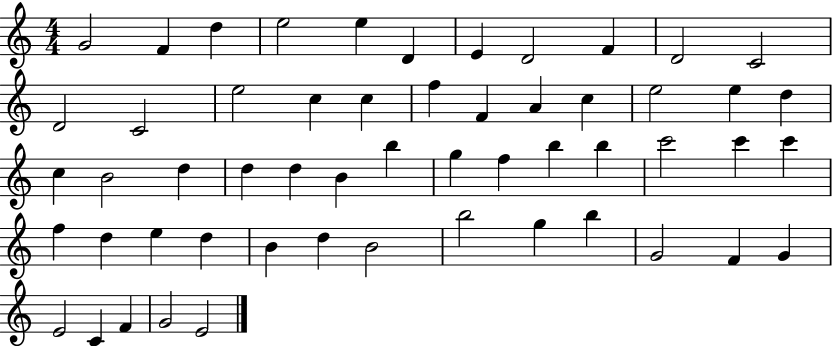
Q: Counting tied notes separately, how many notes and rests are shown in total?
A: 55